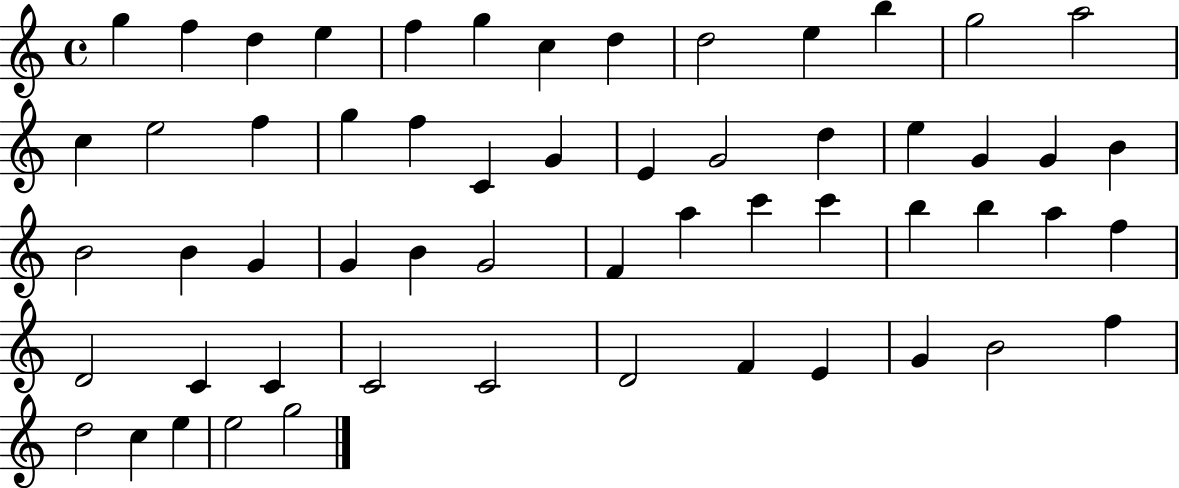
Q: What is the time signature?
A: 4/4